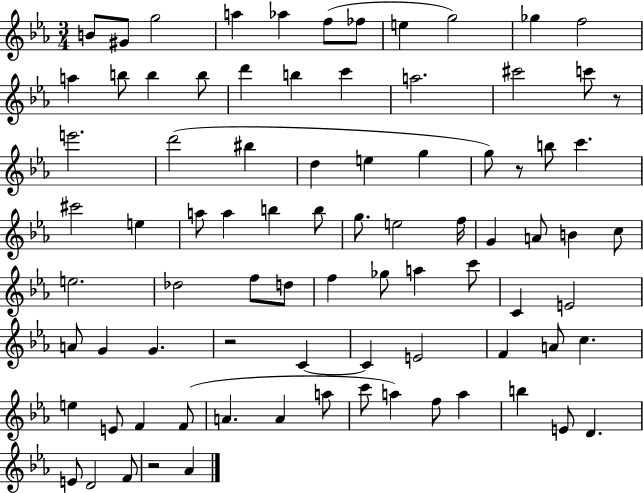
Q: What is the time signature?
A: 3/4